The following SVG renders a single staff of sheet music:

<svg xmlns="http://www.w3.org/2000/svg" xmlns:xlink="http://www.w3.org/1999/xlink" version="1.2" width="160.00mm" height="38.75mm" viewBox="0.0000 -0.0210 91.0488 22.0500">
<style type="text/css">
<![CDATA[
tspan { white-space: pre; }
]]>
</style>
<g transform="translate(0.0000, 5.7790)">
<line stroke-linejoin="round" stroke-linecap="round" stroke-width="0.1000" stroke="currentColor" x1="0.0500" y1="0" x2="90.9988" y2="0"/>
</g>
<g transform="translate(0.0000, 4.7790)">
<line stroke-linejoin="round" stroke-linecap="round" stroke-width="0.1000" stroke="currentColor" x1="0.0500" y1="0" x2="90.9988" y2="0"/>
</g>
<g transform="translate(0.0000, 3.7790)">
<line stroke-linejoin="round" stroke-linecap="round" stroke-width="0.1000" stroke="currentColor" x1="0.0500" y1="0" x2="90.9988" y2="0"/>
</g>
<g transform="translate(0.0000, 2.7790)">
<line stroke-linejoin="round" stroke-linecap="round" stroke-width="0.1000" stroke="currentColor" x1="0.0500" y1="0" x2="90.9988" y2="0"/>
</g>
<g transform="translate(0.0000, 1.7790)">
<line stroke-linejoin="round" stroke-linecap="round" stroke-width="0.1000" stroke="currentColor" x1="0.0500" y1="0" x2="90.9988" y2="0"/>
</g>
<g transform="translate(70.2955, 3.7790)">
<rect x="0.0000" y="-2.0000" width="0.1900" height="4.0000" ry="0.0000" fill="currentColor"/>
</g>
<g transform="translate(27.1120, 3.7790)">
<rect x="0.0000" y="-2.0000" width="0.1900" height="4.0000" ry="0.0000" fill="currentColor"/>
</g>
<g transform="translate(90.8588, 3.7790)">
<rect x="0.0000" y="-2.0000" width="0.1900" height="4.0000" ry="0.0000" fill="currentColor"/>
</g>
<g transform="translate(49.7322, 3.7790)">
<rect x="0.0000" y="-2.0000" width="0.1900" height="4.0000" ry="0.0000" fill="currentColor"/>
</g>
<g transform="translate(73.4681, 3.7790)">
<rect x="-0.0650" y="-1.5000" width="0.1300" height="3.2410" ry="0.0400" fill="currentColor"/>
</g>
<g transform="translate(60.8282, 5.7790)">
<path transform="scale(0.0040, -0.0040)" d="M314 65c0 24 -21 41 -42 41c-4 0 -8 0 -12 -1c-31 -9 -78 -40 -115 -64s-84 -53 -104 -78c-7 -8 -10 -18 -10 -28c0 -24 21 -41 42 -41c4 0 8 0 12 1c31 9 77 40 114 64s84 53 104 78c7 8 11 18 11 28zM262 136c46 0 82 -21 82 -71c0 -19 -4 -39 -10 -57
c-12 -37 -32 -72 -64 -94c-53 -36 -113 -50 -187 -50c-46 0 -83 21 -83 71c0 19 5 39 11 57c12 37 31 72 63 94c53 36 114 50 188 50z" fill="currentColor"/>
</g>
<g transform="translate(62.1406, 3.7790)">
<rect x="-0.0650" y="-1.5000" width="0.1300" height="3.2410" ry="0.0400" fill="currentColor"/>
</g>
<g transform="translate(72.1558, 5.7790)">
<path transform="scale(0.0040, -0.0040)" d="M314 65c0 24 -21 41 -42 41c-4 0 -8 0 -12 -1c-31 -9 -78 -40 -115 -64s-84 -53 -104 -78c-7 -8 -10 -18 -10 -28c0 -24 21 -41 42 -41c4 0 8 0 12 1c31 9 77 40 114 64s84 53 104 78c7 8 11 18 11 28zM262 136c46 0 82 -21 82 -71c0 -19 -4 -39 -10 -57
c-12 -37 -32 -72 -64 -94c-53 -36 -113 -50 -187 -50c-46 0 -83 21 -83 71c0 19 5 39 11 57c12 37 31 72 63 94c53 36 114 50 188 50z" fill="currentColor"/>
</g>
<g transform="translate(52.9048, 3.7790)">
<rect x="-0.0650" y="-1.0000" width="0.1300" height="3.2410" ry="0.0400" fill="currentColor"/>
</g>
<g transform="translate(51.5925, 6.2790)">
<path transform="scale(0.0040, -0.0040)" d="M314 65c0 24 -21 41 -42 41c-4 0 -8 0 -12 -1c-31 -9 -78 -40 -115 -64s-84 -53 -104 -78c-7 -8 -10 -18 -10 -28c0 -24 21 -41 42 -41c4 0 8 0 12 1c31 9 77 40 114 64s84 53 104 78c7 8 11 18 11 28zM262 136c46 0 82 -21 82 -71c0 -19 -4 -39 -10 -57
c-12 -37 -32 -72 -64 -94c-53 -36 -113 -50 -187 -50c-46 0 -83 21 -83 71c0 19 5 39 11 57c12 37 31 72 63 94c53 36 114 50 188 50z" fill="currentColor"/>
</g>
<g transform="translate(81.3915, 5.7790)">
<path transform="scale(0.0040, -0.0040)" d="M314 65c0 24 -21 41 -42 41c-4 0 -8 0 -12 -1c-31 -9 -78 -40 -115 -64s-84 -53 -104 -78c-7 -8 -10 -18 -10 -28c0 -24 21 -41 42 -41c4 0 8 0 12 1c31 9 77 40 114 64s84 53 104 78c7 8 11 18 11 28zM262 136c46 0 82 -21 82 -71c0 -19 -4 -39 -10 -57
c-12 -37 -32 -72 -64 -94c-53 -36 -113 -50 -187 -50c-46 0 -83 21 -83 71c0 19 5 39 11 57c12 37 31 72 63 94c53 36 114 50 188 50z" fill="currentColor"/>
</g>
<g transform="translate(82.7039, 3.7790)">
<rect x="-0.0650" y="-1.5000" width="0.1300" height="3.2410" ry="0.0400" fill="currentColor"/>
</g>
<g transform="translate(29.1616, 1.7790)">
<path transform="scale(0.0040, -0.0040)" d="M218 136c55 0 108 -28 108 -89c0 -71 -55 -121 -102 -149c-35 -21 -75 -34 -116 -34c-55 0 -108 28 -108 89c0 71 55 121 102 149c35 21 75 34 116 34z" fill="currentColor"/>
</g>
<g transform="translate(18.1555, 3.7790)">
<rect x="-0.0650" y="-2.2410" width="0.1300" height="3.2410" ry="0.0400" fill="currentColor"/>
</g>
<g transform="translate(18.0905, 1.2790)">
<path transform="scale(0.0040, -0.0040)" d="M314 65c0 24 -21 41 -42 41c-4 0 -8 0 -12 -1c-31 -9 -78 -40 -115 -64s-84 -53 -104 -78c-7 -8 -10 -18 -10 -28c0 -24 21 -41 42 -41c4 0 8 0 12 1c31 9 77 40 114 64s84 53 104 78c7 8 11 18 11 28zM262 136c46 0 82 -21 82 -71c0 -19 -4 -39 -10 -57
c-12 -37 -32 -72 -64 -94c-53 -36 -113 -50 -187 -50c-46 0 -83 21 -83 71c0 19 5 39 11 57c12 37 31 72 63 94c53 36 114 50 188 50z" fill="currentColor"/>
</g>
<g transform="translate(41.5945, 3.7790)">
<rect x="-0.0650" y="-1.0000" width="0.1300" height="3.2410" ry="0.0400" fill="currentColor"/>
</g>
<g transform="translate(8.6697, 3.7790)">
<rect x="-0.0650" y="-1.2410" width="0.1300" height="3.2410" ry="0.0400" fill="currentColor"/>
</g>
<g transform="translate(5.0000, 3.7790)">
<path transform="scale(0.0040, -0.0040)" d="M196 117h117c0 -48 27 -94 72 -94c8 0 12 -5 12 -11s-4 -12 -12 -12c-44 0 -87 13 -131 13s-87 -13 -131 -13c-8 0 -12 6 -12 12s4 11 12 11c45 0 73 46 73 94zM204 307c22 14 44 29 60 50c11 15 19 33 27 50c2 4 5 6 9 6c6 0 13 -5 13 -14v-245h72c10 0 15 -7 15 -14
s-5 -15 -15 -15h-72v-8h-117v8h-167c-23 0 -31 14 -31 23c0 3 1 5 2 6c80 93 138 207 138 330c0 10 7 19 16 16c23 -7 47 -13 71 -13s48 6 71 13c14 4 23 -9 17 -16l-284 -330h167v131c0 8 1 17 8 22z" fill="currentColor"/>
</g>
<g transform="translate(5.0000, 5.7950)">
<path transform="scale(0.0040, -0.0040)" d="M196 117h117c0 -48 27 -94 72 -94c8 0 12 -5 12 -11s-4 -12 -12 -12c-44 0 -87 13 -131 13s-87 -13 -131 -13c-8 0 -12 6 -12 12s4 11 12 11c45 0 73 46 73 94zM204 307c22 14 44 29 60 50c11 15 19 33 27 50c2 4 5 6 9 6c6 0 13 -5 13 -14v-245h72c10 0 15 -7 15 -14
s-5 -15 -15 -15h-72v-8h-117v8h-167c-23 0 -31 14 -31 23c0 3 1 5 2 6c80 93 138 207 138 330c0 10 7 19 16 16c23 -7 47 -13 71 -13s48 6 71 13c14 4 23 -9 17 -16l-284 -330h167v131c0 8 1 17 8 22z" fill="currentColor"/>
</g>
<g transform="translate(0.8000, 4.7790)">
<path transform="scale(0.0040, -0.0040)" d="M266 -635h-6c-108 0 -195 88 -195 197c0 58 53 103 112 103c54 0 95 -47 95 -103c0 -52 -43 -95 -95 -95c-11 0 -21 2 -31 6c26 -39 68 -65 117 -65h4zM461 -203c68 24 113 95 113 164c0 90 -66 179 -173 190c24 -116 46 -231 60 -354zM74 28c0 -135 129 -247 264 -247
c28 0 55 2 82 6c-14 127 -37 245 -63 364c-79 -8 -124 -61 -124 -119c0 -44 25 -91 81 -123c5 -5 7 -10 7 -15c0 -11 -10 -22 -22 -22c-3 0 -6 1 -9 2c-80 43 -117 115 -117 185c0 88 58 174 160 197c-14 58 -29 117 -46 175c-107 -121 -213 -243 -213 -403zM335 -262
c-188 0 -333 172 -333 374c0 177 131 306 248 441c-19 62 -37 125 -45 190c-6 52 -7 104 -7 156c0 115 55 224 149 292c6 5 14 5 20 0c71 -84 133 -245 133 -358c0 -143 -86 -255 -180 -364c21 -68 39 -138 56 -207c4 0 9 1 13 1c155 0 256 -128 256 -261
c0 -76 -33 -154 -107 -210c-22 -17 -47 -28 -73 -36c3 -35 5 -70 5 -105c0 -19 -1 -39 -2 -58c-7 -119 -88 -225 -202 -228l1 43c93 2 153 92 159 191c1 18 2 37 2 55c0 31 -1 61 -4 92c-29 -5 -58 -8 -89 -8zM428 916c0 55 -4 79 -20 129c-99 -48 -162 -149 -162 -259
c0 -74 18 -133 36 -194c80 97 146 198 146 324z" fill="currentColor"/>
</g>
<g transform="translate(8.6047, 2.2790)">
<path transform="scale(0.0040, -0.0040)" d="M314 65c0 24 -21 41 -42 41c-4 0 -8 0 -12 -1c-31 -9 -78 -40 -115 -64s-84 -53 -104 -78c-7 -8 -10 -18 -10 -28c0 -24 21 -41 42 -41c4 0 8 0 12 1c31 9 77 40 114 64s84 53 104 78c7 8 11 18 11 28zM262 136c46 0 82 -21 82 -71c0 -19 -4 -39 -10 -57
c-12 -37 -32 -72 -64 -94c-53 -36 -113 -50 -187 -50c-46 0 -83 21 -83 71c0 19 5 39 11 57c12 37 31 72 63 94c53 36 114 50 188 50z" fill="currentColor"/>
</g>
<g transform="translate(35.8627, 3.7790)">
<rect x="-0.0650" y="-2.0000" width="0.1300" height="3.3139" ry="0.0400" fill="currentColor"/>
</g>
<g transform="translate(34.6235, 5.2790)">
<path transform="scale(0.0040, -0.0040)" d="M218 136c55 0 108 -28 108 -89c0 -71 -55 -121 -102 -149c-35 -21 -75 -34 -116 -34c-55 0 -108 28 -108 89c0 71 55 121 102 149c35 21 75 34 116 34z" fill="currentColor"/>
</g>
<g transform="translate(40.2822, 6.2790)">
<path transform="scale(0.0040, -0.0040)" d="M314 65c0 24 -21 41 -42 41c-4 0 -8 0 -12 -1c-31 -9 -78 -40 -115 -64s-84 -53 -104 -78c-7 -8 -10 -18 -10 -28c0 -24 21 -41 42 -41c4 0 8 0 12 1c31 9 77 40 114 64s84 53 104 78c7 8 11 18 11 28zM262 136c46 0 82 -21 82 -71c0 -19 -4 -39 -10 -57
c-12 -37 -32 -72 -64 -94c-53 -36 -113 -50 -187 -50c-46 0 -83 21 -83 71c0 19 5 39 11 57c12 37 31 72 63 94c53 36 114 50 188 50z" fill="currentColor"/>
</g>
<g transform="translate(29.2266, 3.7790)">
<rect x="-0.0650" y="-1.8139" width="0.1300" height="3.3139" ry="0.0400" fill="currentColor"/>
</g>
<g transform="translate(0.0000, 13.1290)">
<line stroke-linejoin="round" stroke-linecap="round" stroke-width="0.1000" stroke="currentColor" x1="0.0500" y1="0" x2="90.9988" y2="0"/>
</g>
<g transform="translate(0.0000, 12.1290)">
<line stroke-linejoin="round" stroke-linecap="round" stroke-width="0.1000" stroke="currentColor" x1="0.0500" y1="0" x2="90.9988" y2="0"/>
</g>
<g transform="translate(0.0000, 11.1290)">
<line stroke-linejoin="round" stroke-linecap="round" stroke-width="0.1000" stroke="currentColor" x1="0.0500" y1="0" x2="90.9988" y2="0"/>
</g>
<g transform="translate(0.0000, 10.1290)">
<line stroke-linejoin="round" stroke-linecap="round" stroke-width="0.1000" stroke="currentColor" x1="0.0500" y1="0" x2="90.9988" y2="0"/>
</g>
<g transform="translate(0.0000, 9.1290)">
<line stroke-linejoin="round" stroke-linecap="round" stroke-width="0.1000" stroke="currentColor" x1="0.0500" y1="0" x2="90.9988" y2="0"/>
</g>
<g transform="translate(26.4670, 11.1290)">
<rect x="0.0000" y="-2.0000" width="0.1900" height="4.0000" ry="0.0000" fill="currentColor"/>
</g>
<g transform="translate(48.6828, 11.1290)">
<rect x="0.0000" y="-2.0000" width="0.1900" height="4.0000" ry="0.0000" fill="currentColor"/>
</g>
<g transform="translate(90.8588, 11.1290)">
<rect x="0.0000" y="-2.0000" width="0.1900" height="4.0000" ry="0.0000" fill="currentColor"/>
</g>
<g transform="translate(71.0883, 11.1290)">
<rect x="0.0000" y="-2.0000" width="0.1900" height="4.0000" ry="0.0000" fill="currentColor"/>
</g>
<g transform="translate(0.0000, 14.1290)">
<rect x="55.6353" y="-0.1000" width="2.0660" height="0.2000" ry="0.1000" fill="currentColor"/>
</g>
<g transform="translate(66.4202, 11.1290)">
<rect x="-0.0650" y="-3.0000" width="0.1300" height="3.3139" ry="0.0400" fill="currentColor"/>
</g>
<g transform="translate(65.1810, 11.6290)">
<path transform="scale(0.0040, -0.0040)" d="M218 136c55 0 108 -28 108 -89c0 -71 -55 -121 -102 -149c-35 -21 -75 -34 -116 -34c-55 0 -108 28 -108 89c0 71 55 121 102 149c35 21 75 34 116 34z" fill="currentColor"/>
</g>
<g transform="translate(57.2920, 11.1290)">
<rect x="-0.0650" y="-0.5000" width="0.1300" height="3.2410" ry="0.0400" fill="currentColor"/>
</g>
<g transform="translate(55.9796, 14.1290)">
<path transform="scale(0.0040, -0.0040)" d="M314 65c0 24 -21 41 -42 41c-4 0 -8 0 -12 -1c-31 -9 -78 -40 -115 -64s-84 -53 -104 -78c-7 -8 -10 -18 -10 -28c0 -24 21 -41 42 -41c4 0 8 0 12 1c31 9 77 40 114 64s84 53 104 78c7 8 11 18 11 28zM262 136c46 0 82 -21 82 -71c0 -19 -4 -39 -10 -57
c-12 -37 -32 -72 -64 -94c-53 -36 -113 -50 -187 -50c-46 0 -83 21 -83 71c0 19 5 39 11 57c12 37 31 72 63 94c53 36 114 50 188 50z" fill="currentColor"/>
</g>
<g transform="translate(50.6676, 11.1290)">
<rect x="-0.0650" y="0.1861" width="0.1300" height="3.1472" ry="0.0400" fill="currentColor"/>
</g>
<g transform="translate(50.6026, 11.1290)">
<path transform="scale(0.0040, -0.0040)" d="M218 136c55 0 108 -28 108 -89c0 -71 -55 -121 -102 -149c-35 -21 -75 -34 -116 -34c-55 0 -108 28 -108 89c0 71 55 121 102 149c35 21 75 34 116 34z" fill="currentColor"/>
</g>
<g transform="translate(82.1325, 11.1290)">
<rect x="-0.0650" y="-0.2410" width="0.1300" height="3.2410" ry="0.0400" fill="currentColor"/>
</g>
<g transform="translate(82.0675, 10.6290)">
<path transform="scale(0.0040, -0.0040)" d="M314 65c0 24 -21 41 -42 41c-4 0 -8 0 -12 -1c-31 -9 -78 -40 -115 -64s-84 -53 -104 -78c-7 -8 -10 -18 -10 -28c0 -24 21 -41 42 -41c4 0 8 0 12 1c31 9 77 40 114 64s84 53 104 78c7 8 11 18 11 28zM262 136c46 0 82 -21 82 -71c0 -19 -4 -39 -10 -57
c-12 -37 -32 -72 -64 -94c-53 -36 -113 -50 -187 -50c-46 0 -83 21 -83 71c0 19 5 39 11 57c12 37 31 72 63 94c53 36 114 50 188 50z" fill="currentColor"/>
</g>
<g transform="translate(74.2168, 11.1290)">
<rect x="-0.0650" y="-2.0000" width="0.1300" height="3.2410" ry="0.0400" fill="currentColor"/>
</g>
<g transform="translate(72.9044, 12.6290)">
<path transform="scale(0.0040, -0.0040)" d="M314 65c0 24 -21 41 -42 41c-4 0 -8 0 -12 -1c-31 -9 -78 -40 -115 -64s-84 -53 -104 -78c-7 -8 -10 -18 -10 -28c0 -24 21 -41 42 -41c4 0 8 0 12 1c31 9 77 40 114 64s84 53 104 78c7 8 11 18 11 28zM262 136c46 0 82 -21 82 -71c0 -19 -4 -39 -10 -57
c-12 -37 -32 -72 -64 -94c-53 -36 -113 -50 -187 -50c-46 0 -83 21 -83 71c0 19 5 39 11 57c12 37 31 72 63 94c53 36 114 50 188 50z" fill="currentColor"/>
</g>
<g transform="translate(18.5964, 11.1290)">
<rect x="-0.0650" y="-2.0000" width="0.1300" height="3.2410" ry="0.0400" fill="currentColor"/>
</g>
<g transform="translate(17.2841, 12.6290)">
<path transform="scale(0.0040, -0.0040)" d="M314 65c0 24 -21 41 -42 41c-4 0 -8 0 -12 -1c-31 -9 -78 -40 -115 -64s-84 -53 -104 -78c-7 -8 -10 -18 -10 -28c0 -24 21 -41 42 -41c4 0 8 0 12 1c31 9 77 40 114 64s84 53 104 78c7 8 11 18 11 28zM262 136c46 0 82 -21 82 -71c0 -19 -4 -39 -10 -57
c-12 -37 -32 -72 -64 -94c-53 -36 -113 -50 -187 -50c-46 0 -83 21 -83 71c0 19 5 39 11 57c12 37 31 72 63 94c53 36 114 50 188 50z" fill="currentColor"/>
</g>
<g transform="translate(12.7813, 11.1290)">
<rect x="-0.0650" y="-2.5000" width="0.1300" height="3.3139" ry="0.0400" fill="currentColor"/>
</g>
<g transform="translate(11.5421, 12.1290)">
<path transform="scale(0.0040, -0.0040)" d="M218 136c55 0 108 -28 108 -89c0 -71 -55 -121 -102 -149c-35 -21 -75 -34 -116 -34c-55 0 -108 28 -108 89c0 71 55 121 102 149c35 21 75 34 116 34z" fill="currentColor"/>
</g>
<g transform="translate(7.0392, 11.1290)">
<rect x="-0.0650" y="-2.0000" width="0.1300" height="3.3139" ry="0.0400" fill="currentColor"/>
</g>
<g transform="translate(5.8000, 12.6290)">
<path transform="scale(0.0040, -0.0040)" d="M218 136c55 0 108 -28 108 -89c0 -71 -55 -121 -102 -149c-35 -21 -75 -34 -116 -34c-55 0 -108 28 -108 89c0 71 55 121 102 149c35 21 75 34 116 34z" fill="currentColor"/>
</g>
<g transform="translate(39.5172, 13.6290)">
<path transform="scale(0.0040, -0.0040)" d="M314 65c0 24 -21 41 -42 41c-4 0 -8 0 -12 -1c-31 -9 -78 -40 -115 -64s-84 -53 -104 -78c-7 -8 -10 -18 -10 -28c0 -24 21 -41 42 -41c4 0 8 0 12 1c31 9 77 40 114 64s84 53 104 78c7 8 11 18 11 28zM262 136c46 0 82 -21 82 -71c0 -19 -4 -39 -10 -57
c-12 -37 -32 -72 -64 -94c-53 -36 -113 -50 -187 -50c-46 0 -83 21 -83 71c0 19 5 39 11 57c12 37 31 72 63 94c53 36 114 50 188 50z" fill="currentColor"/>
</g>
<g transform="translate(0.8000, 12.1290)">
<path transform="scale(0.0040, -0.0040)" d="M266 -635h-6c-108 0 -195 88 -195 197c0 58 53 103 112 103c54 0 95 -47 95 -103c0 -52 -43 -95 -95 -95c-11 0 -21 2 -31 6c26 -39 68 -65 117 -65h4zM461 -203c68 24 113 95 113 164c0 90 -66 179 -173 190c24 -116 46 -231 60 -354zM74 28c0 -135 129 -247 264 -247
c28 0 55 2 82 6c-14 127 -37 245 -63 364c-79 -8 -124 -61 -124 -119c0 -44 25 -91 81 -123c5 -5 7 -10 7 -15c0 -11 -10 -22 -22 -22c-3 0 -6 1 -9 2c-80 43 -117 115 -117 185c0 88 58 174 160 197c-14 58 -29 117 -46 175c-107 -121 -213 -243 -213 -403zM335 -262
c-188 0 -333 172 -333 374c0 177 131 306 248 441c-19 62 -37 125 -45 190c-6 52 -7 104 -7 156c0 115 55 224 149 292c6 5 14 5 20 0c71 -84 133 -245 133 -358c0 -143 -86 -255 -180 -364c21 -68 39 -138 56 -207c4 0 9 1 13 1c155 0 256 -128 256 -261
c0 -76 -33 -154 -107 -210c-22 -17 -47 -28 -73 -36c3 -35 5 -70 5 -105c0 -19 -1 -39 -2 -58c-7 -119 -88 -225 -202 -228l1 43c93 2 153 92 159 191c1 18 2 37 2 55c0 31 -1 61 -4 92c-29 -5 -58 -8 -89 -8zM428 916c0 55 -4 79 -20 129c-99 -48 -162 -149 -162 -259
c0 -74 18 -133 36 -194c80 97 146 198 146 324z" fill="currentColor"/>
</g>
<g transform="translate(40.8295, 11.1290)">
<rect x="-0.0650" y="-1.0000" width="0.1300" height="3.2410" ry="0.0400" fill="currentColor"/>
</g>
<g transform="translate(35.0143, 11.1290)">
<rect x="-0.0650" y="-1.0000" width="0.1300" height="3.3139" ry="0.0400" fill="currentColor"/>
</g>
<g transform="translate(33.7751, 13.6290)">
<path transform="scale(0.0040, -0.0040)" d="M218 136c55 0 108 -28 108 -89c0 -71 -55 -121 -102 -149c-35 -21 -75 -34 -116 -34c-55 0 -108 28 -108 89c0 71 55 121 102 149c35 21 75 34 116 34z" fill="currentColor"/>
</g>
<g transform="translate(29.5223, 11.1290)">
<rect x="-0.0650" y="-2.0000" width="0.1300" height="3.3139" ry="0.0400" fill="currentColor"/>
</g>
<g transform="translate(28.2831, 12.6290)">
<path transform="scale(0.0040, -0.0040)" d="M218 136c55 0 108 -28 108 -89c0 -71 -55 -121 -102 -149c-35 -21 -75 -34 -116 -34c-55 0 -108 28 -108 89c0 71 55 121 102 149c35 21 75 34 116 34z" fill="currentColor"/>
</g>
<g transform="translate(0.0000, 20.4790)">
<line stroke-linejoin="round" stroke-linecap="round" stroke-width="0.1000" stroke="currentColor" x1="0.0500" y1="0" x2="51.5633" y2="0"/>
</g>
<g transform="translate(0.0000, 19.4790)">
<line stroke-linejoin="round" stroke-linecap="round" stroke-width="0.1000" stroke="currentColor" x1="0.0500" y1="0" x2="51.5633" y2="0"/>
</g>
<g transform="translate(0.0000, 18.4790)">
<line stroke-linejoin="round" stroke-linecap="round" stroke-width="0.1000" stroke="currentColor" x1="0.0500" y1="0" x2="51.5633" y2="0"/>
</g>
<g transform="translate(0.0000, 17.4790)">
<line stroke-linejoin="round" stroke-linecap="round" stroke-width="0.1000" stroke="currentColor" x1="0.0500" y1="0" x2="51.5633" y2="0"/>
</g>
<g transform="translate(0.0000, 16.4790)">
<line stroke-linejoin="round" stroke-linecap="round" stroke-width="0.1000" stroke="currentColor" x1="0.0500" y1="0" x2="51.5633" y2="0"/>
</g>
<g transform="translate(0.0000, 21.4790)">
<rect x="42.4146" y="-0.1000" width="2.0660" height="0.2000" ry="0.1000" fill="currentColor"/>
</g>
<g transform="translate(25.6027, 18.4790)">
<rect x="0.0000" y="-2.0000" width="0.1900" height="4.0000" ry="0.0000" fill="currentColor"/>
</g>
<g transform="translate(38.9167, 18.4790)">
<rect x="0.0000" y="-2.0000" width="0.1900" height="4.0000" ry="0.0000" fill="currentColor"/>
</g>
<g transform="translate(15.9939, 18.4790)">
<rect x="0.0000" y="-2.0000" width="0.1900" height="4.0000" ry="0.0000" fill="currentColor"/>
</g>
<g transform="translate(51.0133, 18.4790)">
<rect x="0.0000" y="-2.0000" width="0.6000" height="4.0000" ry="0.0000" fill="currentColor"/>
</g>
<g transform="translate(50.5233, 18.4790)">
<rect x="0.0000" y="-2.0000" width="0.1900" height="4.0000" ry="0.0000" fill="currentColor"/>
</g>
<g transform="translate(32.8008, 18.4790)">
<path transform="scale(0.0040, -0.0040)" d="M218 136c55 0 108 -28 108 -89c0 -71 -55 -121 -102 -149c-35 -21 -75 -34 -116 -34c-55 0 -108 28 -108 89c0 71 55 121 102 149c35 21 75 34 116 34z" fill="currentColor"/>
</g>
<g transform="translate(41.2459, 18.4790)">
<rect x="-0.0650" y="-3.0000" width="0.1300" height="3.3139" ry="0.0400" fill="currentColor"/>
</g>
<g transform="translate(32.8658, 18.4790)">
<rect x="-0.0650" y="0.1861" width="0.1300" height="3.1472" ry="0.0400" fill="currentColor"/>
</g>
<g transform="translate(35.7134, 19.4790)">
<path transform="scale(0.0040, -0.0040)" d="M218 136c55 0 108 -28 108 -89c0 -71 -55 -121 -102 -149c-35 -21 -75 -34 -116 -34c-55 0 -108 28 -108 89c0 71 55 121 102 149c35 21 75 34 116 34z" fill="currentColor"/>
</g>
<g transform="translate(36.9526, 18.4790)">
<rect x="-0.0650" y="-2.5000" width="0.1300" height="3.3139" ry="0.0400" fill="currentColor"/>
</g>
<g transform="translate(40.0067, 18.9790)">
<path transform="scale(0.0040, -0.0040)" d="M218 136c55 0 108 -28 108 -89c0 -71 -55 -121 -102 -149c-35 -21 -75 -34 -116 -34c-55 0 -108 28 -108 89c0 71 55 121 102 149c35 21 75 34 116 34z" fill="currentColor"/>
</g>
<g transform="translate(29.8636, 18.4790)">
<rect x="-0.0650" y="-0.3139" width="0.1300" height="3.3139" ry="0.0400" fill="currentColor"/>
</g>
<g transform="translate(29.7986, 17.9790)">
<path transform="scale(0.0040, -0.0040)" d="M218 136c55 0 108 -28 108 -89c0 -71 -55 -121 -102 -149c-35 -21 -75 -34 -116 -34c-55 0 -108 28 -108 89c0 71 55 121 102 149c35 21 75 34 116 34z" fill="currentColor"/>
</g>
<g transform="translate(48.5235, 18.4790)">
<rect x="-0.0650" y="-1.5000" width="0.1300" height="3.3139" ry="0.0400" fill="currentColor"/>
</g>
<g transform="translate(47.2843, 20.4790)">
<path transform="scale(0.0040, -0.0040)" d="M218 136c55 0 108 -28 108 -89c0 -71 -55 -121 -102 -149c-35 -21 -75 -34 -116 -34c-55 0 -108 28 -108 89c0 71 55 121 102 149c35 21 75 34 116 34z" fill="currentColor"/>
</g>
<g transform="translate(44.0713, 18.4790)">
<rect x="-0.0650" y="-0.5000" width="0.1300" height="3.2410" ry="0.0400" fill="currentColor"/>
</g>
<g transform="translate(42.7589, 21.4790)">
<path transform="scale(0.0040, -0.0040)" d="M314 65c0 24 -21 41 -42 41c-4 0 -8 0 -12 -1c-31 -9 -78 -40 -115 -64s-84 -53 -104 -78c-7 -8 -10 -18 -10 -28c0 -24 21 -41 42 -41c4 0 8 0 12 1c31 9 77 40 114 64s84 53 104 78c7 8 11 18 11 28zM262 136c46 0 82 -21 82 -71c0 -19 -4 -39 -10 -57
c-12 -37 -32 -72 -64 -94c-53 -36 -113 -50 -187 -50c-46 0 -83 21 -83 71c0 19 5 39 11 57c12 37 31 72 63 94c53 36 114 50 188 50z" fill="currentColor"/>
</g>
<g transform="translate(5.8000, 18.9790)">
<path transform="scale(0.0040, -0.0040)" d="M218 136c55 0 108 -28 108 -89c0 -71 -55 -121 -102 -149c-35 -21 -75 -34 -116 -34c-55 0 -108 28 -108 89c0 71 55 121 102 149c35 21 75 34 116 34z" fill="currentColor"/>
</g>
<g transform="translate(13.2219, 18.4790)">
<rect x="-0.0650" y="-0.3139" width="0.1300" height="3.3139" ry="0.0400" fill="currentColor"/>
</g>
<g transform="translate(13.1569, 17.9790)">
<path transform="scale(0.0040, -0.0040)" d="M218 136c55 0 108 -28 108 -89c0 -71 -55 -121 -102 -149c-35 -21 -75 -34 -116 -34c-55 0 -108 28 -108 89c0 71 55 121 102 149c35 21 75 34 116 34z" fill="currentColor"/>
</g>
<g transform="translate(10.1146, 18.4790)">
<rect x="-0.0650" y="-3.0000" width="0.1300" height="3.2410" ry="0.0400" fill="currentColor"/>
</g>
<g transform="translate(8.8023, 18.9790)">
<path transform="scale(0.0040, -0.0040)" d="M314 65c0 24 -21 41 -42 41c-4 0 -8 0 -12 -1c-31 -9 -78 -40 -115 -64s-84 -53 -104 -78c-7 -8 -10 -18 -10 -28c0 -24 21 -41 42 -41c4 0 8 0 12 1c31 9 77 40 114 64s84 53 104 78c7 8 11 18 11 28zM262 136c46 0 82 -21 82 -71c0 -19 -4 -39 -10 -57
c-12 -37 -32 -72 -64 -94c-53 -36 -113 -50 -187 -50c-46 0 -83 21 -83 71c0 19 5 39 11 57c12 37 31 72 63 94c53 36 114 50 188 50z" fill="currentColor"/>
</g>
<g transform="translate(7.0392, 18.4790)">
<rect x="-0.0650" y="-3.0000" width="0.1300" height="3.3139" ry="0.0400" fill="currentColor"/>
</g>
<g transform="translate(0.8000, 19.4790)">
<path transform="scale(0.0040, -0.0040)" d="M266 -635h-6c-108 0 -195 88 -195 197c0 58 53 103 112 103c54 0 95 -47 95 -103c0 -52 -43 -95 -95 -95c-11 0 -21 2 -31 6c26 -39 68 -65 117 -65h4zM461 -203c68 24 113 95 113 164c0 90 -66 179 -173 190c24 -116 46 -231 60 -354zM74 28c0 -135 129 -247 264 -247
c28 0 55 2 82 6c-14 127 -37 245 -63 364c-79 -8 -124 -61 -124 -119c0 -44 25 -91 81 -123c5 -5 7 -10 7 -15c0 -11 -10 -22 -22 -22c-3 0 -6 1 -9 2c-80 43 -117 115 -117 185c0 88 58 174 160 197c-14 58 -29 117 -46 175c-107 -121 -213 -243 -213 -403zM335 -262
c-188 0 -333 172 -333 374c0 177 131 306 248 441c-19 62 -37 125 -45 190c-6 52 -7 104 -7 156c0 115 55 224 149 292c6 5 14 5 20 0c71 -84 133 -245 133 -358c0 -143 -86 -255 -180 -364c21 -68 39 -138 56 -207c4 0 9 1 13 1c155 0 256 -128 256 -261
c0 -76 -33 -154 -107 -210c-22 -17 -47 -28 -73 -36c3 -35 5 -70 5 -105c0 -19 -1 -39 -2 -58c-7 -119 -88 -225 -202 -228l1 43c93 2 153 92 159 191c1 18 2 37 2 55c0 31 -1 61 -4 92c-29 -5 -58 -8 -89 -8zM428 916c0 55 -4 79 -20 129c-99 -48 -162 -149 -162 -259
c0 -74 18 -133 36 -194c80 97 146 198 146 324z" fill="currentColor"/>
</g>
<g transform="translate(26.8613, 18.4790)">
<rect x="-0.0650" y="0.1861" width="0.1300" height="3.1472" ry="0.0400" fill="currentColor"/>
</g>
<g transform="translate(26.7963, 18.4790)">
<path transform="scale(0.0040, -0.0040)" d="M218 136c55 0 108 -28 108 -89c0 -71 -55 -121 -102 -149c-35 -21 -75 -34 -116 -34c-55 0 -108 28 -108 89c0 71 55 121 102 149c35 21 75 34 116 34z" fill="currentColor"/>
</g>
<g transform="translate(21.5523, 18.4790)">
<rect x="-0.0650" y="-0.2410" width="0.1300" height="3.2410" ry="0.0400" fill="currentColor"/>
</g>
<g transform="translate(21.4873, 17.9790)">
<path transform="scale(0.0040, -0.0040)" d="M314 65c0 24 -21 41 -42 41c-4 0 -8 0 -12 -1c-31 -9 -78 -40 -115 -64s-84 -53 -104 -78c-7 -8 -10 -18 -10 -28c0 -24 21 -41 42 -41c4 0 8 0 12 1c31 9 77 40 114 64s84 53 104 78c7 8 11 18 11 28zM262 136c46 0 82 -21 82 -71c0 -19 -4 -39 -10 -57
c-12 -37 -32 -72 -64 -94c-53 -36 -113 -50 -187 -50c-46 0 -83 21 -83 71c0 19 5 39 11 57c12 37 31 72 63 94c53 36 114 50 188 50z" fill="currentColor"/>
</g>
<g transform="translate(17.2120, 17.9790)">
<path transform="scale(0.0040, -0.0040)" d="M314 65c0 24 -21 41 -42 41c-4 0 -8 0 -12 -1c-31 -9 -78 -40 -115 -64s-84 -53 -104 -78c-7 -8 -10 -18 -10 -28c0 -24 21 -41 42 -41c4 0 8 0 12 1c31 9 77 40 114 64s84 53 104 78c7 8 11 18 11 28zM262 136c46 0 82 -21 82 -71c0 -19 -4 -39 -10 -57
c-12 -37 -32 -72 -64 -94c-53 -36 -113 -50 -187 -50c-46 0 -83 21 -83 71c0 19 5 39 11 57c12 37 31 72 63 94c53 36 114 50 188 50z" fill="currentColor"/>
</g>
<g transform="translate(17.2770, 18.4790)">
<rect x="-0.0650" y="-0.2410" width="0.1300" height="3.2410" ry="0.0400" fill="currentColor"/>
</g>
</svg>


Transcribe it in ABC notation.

X:1
T:
M:4/4
L:1/8
K:C
e4 g4 | f2 F2 D4 | D4 E4 | E4 E4 |
F2 G2 F4 | F2 D2 D4 | B2 C4 A2 | F4 c4 |
A2 A4 c2 | c4 c4 | B2 c2 B2 G2 | A2 C4 E2 |]